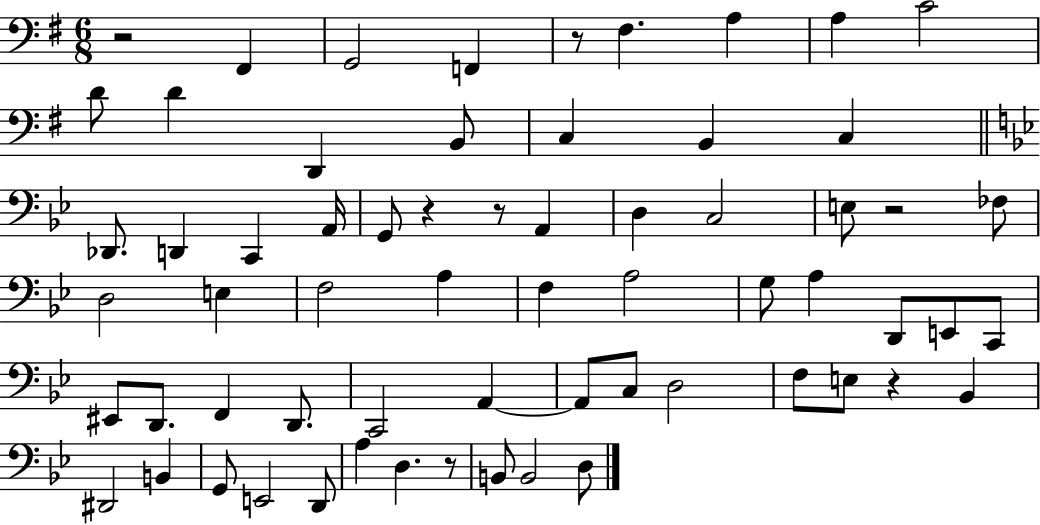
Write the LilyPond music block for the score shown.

{
  \clef bass
  \numericTimeSignature
  \time 6/8
  \key g \major
  r2 fis,4 | g,2 f,4 | r8 fis4. a4 | a4 c'2 | \break d'8 d'4 d,4 b,8 | c4 b,4 c4 | \bar "||" \break \key bes \major des,8. d,4 c,4 a,16 | g,8 r4 r8 a,4 | d4 c2 | e8 r2 fes8 | \break d2 e4 | f2 a4 | f4 a2 | g8 a4 d,8 e,8 c,8 | \break eis,8 d,8. f,4 d,8. | c,2 a,4~ | a,8 c8 d2 | f8 e8 r4 bes,4 | \break dis,2 b,4 | g,8 e,2 d,8 | a4 d4. r8 | b,8 b,2 d8 | \break \bar "|."
}